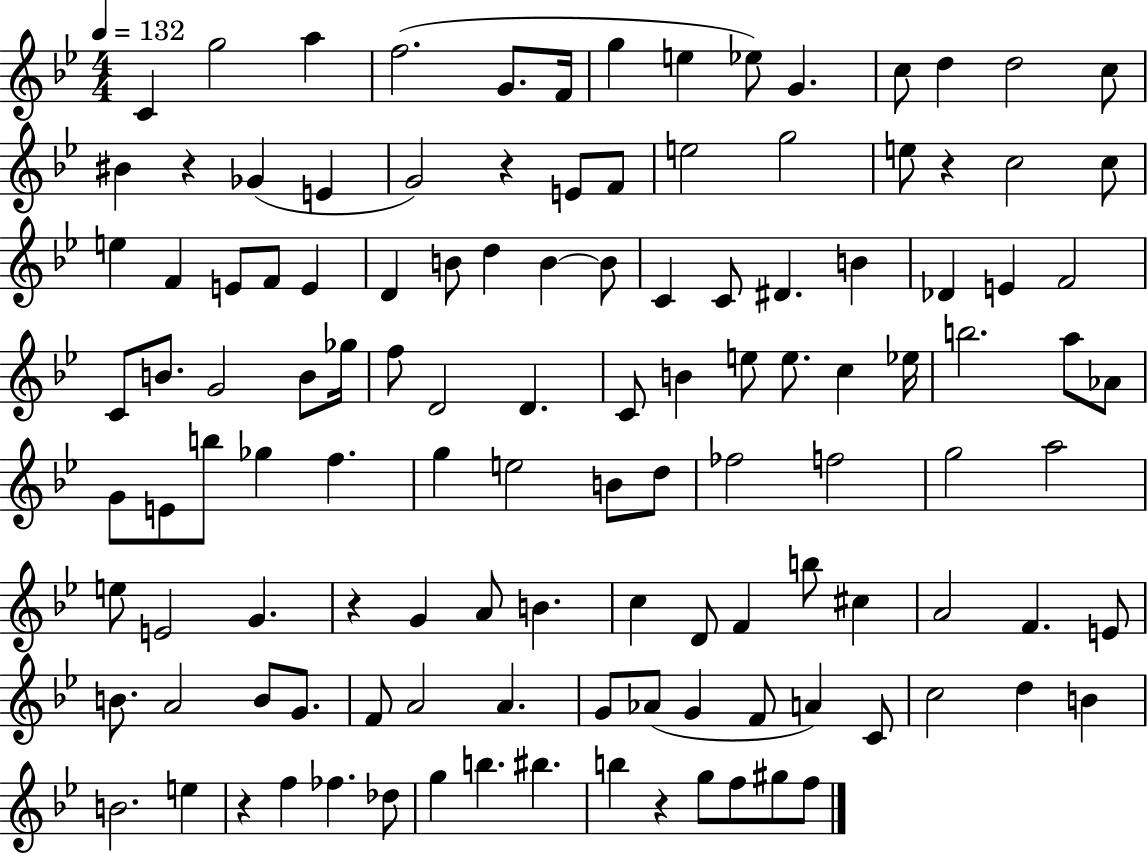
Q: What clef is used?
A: treble